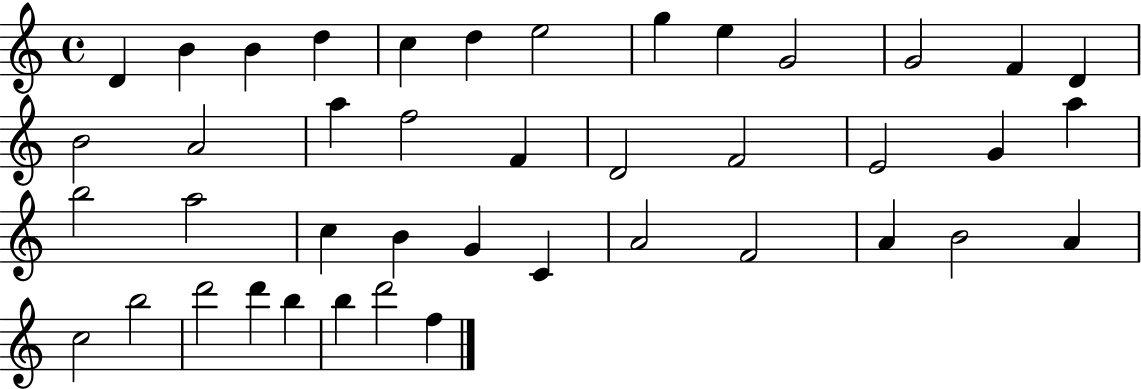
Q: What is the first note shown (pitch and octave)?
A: D4